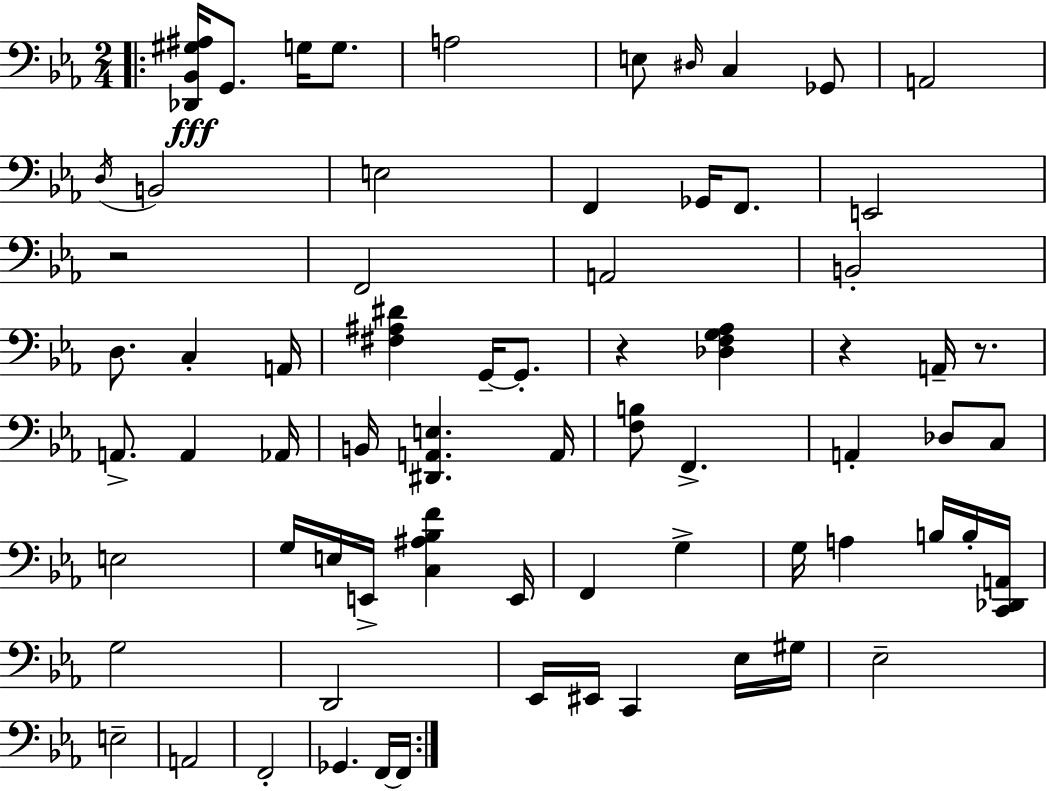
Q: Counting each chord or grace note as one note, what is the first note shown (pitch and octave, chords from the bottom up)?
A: [Db2,Bb2,G#3,A#3]